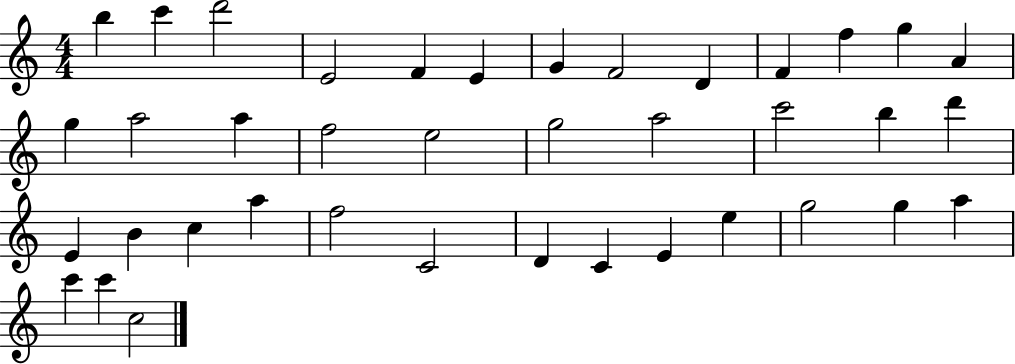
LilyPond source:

{
  \clef treble
  \numericTimeSignature
  \time 4/4
  \key c \major
  b''4 c'''4 d'''2 | e'2 f'4 e'4 | g'4 f'2 d'4 | f'4 f''4 g''4 a'4 | \break g''4 a''2 a''4 | f''2 e''2 | g''2 a''2 | c'''2 b''4 d'''4 | \break e'4 b'4 c''4 a''4 | f''2 c'2 | d'4 c'4 e'4 e''4 | g''2 g''4 a''4 | \break c'''4 c'''4 c''2 | \bar "|."
}